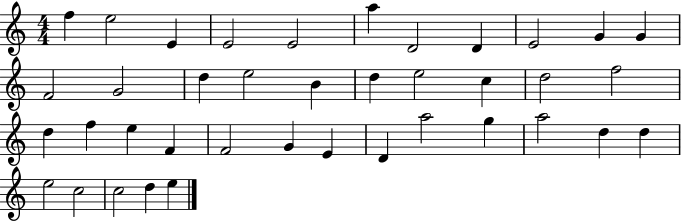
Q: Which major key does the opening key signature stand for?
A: C major